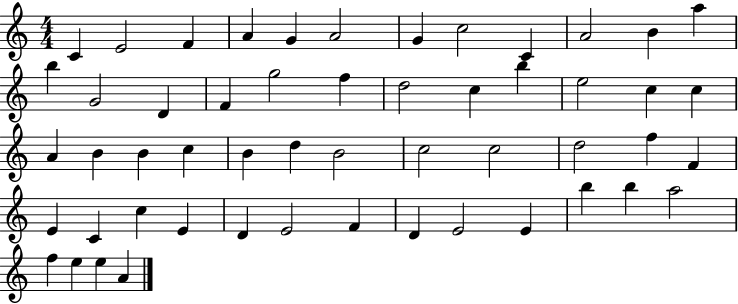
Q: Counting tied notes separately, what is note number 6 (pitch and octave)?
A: A4